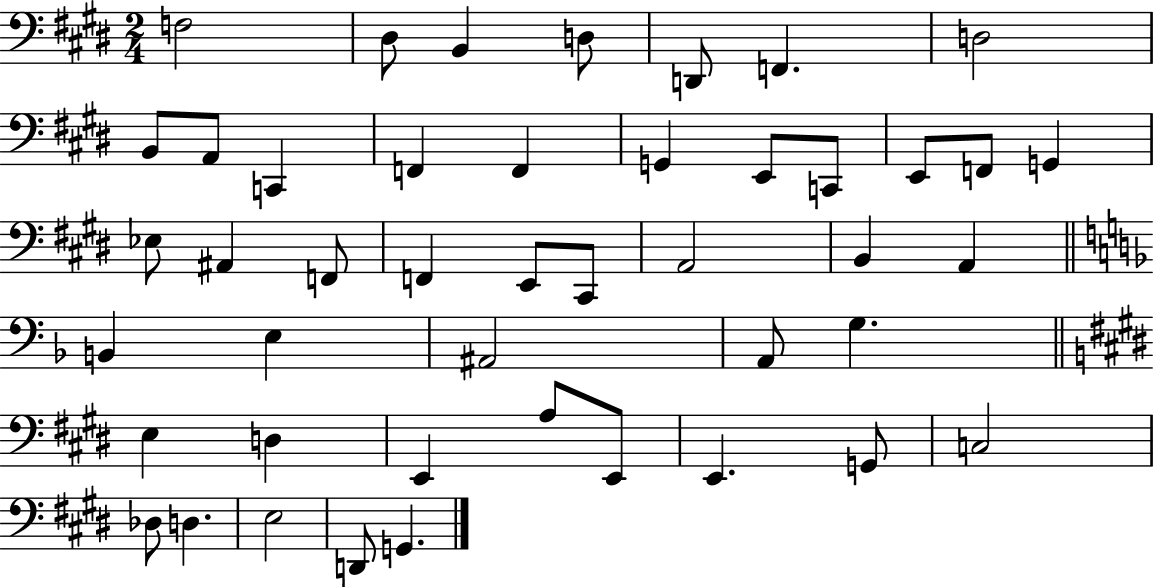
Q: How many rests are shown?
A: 0